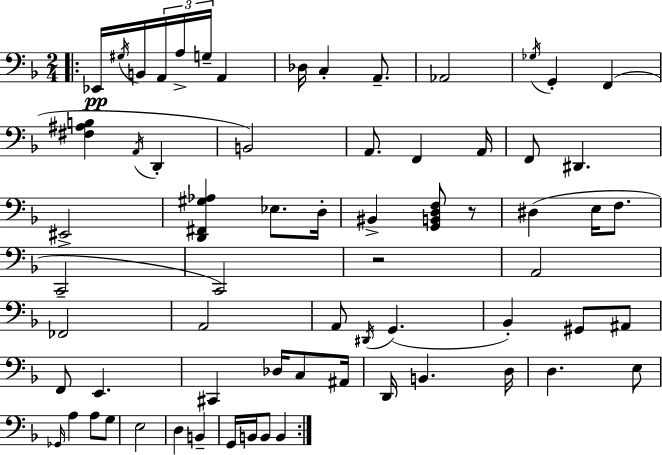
Eb2/s {G#3/s} B2/s 3(A2/s A3/s G3/s) A2/q Db3/s C3/q A2/e. Ab2/h {Gb3/s} G2/q F2/q [F#3,A#3,B3]/q {A2/s} D2/q B2/h A2/e. F2/q A2/s F2/e D#2/q. E#2/h [D2,F#2,G#3,Ab3]/q Eb3/e. D3/s B#2/q [G2,B2,D3,F3]/e R/e D#3/q E3/s F3/e. C2/h C2/h R/h A2/h Fb2/h A2/h A2/e {D#2/s} G2/q. Bb2/q G#2/e A#2/e F2/e E2/q. C#2/q Db3/s C3/e A#2/s D2/s B2/q. D3/s D3/q. E3/e {Gb2/s} A3/q A3/e G3/e E3/h D3/q B2/q G2/s B2/s B2/e B2/q